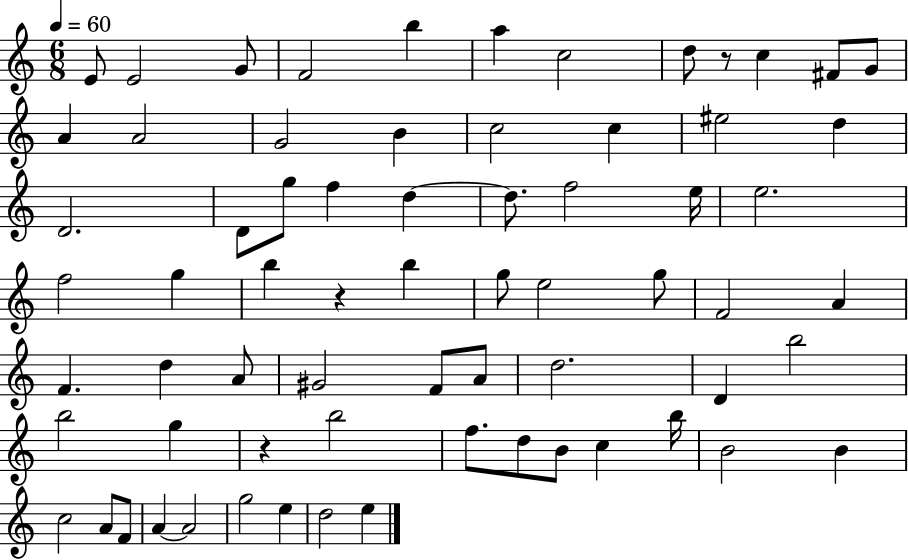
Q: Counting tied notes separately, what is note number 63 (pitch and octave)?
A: E5